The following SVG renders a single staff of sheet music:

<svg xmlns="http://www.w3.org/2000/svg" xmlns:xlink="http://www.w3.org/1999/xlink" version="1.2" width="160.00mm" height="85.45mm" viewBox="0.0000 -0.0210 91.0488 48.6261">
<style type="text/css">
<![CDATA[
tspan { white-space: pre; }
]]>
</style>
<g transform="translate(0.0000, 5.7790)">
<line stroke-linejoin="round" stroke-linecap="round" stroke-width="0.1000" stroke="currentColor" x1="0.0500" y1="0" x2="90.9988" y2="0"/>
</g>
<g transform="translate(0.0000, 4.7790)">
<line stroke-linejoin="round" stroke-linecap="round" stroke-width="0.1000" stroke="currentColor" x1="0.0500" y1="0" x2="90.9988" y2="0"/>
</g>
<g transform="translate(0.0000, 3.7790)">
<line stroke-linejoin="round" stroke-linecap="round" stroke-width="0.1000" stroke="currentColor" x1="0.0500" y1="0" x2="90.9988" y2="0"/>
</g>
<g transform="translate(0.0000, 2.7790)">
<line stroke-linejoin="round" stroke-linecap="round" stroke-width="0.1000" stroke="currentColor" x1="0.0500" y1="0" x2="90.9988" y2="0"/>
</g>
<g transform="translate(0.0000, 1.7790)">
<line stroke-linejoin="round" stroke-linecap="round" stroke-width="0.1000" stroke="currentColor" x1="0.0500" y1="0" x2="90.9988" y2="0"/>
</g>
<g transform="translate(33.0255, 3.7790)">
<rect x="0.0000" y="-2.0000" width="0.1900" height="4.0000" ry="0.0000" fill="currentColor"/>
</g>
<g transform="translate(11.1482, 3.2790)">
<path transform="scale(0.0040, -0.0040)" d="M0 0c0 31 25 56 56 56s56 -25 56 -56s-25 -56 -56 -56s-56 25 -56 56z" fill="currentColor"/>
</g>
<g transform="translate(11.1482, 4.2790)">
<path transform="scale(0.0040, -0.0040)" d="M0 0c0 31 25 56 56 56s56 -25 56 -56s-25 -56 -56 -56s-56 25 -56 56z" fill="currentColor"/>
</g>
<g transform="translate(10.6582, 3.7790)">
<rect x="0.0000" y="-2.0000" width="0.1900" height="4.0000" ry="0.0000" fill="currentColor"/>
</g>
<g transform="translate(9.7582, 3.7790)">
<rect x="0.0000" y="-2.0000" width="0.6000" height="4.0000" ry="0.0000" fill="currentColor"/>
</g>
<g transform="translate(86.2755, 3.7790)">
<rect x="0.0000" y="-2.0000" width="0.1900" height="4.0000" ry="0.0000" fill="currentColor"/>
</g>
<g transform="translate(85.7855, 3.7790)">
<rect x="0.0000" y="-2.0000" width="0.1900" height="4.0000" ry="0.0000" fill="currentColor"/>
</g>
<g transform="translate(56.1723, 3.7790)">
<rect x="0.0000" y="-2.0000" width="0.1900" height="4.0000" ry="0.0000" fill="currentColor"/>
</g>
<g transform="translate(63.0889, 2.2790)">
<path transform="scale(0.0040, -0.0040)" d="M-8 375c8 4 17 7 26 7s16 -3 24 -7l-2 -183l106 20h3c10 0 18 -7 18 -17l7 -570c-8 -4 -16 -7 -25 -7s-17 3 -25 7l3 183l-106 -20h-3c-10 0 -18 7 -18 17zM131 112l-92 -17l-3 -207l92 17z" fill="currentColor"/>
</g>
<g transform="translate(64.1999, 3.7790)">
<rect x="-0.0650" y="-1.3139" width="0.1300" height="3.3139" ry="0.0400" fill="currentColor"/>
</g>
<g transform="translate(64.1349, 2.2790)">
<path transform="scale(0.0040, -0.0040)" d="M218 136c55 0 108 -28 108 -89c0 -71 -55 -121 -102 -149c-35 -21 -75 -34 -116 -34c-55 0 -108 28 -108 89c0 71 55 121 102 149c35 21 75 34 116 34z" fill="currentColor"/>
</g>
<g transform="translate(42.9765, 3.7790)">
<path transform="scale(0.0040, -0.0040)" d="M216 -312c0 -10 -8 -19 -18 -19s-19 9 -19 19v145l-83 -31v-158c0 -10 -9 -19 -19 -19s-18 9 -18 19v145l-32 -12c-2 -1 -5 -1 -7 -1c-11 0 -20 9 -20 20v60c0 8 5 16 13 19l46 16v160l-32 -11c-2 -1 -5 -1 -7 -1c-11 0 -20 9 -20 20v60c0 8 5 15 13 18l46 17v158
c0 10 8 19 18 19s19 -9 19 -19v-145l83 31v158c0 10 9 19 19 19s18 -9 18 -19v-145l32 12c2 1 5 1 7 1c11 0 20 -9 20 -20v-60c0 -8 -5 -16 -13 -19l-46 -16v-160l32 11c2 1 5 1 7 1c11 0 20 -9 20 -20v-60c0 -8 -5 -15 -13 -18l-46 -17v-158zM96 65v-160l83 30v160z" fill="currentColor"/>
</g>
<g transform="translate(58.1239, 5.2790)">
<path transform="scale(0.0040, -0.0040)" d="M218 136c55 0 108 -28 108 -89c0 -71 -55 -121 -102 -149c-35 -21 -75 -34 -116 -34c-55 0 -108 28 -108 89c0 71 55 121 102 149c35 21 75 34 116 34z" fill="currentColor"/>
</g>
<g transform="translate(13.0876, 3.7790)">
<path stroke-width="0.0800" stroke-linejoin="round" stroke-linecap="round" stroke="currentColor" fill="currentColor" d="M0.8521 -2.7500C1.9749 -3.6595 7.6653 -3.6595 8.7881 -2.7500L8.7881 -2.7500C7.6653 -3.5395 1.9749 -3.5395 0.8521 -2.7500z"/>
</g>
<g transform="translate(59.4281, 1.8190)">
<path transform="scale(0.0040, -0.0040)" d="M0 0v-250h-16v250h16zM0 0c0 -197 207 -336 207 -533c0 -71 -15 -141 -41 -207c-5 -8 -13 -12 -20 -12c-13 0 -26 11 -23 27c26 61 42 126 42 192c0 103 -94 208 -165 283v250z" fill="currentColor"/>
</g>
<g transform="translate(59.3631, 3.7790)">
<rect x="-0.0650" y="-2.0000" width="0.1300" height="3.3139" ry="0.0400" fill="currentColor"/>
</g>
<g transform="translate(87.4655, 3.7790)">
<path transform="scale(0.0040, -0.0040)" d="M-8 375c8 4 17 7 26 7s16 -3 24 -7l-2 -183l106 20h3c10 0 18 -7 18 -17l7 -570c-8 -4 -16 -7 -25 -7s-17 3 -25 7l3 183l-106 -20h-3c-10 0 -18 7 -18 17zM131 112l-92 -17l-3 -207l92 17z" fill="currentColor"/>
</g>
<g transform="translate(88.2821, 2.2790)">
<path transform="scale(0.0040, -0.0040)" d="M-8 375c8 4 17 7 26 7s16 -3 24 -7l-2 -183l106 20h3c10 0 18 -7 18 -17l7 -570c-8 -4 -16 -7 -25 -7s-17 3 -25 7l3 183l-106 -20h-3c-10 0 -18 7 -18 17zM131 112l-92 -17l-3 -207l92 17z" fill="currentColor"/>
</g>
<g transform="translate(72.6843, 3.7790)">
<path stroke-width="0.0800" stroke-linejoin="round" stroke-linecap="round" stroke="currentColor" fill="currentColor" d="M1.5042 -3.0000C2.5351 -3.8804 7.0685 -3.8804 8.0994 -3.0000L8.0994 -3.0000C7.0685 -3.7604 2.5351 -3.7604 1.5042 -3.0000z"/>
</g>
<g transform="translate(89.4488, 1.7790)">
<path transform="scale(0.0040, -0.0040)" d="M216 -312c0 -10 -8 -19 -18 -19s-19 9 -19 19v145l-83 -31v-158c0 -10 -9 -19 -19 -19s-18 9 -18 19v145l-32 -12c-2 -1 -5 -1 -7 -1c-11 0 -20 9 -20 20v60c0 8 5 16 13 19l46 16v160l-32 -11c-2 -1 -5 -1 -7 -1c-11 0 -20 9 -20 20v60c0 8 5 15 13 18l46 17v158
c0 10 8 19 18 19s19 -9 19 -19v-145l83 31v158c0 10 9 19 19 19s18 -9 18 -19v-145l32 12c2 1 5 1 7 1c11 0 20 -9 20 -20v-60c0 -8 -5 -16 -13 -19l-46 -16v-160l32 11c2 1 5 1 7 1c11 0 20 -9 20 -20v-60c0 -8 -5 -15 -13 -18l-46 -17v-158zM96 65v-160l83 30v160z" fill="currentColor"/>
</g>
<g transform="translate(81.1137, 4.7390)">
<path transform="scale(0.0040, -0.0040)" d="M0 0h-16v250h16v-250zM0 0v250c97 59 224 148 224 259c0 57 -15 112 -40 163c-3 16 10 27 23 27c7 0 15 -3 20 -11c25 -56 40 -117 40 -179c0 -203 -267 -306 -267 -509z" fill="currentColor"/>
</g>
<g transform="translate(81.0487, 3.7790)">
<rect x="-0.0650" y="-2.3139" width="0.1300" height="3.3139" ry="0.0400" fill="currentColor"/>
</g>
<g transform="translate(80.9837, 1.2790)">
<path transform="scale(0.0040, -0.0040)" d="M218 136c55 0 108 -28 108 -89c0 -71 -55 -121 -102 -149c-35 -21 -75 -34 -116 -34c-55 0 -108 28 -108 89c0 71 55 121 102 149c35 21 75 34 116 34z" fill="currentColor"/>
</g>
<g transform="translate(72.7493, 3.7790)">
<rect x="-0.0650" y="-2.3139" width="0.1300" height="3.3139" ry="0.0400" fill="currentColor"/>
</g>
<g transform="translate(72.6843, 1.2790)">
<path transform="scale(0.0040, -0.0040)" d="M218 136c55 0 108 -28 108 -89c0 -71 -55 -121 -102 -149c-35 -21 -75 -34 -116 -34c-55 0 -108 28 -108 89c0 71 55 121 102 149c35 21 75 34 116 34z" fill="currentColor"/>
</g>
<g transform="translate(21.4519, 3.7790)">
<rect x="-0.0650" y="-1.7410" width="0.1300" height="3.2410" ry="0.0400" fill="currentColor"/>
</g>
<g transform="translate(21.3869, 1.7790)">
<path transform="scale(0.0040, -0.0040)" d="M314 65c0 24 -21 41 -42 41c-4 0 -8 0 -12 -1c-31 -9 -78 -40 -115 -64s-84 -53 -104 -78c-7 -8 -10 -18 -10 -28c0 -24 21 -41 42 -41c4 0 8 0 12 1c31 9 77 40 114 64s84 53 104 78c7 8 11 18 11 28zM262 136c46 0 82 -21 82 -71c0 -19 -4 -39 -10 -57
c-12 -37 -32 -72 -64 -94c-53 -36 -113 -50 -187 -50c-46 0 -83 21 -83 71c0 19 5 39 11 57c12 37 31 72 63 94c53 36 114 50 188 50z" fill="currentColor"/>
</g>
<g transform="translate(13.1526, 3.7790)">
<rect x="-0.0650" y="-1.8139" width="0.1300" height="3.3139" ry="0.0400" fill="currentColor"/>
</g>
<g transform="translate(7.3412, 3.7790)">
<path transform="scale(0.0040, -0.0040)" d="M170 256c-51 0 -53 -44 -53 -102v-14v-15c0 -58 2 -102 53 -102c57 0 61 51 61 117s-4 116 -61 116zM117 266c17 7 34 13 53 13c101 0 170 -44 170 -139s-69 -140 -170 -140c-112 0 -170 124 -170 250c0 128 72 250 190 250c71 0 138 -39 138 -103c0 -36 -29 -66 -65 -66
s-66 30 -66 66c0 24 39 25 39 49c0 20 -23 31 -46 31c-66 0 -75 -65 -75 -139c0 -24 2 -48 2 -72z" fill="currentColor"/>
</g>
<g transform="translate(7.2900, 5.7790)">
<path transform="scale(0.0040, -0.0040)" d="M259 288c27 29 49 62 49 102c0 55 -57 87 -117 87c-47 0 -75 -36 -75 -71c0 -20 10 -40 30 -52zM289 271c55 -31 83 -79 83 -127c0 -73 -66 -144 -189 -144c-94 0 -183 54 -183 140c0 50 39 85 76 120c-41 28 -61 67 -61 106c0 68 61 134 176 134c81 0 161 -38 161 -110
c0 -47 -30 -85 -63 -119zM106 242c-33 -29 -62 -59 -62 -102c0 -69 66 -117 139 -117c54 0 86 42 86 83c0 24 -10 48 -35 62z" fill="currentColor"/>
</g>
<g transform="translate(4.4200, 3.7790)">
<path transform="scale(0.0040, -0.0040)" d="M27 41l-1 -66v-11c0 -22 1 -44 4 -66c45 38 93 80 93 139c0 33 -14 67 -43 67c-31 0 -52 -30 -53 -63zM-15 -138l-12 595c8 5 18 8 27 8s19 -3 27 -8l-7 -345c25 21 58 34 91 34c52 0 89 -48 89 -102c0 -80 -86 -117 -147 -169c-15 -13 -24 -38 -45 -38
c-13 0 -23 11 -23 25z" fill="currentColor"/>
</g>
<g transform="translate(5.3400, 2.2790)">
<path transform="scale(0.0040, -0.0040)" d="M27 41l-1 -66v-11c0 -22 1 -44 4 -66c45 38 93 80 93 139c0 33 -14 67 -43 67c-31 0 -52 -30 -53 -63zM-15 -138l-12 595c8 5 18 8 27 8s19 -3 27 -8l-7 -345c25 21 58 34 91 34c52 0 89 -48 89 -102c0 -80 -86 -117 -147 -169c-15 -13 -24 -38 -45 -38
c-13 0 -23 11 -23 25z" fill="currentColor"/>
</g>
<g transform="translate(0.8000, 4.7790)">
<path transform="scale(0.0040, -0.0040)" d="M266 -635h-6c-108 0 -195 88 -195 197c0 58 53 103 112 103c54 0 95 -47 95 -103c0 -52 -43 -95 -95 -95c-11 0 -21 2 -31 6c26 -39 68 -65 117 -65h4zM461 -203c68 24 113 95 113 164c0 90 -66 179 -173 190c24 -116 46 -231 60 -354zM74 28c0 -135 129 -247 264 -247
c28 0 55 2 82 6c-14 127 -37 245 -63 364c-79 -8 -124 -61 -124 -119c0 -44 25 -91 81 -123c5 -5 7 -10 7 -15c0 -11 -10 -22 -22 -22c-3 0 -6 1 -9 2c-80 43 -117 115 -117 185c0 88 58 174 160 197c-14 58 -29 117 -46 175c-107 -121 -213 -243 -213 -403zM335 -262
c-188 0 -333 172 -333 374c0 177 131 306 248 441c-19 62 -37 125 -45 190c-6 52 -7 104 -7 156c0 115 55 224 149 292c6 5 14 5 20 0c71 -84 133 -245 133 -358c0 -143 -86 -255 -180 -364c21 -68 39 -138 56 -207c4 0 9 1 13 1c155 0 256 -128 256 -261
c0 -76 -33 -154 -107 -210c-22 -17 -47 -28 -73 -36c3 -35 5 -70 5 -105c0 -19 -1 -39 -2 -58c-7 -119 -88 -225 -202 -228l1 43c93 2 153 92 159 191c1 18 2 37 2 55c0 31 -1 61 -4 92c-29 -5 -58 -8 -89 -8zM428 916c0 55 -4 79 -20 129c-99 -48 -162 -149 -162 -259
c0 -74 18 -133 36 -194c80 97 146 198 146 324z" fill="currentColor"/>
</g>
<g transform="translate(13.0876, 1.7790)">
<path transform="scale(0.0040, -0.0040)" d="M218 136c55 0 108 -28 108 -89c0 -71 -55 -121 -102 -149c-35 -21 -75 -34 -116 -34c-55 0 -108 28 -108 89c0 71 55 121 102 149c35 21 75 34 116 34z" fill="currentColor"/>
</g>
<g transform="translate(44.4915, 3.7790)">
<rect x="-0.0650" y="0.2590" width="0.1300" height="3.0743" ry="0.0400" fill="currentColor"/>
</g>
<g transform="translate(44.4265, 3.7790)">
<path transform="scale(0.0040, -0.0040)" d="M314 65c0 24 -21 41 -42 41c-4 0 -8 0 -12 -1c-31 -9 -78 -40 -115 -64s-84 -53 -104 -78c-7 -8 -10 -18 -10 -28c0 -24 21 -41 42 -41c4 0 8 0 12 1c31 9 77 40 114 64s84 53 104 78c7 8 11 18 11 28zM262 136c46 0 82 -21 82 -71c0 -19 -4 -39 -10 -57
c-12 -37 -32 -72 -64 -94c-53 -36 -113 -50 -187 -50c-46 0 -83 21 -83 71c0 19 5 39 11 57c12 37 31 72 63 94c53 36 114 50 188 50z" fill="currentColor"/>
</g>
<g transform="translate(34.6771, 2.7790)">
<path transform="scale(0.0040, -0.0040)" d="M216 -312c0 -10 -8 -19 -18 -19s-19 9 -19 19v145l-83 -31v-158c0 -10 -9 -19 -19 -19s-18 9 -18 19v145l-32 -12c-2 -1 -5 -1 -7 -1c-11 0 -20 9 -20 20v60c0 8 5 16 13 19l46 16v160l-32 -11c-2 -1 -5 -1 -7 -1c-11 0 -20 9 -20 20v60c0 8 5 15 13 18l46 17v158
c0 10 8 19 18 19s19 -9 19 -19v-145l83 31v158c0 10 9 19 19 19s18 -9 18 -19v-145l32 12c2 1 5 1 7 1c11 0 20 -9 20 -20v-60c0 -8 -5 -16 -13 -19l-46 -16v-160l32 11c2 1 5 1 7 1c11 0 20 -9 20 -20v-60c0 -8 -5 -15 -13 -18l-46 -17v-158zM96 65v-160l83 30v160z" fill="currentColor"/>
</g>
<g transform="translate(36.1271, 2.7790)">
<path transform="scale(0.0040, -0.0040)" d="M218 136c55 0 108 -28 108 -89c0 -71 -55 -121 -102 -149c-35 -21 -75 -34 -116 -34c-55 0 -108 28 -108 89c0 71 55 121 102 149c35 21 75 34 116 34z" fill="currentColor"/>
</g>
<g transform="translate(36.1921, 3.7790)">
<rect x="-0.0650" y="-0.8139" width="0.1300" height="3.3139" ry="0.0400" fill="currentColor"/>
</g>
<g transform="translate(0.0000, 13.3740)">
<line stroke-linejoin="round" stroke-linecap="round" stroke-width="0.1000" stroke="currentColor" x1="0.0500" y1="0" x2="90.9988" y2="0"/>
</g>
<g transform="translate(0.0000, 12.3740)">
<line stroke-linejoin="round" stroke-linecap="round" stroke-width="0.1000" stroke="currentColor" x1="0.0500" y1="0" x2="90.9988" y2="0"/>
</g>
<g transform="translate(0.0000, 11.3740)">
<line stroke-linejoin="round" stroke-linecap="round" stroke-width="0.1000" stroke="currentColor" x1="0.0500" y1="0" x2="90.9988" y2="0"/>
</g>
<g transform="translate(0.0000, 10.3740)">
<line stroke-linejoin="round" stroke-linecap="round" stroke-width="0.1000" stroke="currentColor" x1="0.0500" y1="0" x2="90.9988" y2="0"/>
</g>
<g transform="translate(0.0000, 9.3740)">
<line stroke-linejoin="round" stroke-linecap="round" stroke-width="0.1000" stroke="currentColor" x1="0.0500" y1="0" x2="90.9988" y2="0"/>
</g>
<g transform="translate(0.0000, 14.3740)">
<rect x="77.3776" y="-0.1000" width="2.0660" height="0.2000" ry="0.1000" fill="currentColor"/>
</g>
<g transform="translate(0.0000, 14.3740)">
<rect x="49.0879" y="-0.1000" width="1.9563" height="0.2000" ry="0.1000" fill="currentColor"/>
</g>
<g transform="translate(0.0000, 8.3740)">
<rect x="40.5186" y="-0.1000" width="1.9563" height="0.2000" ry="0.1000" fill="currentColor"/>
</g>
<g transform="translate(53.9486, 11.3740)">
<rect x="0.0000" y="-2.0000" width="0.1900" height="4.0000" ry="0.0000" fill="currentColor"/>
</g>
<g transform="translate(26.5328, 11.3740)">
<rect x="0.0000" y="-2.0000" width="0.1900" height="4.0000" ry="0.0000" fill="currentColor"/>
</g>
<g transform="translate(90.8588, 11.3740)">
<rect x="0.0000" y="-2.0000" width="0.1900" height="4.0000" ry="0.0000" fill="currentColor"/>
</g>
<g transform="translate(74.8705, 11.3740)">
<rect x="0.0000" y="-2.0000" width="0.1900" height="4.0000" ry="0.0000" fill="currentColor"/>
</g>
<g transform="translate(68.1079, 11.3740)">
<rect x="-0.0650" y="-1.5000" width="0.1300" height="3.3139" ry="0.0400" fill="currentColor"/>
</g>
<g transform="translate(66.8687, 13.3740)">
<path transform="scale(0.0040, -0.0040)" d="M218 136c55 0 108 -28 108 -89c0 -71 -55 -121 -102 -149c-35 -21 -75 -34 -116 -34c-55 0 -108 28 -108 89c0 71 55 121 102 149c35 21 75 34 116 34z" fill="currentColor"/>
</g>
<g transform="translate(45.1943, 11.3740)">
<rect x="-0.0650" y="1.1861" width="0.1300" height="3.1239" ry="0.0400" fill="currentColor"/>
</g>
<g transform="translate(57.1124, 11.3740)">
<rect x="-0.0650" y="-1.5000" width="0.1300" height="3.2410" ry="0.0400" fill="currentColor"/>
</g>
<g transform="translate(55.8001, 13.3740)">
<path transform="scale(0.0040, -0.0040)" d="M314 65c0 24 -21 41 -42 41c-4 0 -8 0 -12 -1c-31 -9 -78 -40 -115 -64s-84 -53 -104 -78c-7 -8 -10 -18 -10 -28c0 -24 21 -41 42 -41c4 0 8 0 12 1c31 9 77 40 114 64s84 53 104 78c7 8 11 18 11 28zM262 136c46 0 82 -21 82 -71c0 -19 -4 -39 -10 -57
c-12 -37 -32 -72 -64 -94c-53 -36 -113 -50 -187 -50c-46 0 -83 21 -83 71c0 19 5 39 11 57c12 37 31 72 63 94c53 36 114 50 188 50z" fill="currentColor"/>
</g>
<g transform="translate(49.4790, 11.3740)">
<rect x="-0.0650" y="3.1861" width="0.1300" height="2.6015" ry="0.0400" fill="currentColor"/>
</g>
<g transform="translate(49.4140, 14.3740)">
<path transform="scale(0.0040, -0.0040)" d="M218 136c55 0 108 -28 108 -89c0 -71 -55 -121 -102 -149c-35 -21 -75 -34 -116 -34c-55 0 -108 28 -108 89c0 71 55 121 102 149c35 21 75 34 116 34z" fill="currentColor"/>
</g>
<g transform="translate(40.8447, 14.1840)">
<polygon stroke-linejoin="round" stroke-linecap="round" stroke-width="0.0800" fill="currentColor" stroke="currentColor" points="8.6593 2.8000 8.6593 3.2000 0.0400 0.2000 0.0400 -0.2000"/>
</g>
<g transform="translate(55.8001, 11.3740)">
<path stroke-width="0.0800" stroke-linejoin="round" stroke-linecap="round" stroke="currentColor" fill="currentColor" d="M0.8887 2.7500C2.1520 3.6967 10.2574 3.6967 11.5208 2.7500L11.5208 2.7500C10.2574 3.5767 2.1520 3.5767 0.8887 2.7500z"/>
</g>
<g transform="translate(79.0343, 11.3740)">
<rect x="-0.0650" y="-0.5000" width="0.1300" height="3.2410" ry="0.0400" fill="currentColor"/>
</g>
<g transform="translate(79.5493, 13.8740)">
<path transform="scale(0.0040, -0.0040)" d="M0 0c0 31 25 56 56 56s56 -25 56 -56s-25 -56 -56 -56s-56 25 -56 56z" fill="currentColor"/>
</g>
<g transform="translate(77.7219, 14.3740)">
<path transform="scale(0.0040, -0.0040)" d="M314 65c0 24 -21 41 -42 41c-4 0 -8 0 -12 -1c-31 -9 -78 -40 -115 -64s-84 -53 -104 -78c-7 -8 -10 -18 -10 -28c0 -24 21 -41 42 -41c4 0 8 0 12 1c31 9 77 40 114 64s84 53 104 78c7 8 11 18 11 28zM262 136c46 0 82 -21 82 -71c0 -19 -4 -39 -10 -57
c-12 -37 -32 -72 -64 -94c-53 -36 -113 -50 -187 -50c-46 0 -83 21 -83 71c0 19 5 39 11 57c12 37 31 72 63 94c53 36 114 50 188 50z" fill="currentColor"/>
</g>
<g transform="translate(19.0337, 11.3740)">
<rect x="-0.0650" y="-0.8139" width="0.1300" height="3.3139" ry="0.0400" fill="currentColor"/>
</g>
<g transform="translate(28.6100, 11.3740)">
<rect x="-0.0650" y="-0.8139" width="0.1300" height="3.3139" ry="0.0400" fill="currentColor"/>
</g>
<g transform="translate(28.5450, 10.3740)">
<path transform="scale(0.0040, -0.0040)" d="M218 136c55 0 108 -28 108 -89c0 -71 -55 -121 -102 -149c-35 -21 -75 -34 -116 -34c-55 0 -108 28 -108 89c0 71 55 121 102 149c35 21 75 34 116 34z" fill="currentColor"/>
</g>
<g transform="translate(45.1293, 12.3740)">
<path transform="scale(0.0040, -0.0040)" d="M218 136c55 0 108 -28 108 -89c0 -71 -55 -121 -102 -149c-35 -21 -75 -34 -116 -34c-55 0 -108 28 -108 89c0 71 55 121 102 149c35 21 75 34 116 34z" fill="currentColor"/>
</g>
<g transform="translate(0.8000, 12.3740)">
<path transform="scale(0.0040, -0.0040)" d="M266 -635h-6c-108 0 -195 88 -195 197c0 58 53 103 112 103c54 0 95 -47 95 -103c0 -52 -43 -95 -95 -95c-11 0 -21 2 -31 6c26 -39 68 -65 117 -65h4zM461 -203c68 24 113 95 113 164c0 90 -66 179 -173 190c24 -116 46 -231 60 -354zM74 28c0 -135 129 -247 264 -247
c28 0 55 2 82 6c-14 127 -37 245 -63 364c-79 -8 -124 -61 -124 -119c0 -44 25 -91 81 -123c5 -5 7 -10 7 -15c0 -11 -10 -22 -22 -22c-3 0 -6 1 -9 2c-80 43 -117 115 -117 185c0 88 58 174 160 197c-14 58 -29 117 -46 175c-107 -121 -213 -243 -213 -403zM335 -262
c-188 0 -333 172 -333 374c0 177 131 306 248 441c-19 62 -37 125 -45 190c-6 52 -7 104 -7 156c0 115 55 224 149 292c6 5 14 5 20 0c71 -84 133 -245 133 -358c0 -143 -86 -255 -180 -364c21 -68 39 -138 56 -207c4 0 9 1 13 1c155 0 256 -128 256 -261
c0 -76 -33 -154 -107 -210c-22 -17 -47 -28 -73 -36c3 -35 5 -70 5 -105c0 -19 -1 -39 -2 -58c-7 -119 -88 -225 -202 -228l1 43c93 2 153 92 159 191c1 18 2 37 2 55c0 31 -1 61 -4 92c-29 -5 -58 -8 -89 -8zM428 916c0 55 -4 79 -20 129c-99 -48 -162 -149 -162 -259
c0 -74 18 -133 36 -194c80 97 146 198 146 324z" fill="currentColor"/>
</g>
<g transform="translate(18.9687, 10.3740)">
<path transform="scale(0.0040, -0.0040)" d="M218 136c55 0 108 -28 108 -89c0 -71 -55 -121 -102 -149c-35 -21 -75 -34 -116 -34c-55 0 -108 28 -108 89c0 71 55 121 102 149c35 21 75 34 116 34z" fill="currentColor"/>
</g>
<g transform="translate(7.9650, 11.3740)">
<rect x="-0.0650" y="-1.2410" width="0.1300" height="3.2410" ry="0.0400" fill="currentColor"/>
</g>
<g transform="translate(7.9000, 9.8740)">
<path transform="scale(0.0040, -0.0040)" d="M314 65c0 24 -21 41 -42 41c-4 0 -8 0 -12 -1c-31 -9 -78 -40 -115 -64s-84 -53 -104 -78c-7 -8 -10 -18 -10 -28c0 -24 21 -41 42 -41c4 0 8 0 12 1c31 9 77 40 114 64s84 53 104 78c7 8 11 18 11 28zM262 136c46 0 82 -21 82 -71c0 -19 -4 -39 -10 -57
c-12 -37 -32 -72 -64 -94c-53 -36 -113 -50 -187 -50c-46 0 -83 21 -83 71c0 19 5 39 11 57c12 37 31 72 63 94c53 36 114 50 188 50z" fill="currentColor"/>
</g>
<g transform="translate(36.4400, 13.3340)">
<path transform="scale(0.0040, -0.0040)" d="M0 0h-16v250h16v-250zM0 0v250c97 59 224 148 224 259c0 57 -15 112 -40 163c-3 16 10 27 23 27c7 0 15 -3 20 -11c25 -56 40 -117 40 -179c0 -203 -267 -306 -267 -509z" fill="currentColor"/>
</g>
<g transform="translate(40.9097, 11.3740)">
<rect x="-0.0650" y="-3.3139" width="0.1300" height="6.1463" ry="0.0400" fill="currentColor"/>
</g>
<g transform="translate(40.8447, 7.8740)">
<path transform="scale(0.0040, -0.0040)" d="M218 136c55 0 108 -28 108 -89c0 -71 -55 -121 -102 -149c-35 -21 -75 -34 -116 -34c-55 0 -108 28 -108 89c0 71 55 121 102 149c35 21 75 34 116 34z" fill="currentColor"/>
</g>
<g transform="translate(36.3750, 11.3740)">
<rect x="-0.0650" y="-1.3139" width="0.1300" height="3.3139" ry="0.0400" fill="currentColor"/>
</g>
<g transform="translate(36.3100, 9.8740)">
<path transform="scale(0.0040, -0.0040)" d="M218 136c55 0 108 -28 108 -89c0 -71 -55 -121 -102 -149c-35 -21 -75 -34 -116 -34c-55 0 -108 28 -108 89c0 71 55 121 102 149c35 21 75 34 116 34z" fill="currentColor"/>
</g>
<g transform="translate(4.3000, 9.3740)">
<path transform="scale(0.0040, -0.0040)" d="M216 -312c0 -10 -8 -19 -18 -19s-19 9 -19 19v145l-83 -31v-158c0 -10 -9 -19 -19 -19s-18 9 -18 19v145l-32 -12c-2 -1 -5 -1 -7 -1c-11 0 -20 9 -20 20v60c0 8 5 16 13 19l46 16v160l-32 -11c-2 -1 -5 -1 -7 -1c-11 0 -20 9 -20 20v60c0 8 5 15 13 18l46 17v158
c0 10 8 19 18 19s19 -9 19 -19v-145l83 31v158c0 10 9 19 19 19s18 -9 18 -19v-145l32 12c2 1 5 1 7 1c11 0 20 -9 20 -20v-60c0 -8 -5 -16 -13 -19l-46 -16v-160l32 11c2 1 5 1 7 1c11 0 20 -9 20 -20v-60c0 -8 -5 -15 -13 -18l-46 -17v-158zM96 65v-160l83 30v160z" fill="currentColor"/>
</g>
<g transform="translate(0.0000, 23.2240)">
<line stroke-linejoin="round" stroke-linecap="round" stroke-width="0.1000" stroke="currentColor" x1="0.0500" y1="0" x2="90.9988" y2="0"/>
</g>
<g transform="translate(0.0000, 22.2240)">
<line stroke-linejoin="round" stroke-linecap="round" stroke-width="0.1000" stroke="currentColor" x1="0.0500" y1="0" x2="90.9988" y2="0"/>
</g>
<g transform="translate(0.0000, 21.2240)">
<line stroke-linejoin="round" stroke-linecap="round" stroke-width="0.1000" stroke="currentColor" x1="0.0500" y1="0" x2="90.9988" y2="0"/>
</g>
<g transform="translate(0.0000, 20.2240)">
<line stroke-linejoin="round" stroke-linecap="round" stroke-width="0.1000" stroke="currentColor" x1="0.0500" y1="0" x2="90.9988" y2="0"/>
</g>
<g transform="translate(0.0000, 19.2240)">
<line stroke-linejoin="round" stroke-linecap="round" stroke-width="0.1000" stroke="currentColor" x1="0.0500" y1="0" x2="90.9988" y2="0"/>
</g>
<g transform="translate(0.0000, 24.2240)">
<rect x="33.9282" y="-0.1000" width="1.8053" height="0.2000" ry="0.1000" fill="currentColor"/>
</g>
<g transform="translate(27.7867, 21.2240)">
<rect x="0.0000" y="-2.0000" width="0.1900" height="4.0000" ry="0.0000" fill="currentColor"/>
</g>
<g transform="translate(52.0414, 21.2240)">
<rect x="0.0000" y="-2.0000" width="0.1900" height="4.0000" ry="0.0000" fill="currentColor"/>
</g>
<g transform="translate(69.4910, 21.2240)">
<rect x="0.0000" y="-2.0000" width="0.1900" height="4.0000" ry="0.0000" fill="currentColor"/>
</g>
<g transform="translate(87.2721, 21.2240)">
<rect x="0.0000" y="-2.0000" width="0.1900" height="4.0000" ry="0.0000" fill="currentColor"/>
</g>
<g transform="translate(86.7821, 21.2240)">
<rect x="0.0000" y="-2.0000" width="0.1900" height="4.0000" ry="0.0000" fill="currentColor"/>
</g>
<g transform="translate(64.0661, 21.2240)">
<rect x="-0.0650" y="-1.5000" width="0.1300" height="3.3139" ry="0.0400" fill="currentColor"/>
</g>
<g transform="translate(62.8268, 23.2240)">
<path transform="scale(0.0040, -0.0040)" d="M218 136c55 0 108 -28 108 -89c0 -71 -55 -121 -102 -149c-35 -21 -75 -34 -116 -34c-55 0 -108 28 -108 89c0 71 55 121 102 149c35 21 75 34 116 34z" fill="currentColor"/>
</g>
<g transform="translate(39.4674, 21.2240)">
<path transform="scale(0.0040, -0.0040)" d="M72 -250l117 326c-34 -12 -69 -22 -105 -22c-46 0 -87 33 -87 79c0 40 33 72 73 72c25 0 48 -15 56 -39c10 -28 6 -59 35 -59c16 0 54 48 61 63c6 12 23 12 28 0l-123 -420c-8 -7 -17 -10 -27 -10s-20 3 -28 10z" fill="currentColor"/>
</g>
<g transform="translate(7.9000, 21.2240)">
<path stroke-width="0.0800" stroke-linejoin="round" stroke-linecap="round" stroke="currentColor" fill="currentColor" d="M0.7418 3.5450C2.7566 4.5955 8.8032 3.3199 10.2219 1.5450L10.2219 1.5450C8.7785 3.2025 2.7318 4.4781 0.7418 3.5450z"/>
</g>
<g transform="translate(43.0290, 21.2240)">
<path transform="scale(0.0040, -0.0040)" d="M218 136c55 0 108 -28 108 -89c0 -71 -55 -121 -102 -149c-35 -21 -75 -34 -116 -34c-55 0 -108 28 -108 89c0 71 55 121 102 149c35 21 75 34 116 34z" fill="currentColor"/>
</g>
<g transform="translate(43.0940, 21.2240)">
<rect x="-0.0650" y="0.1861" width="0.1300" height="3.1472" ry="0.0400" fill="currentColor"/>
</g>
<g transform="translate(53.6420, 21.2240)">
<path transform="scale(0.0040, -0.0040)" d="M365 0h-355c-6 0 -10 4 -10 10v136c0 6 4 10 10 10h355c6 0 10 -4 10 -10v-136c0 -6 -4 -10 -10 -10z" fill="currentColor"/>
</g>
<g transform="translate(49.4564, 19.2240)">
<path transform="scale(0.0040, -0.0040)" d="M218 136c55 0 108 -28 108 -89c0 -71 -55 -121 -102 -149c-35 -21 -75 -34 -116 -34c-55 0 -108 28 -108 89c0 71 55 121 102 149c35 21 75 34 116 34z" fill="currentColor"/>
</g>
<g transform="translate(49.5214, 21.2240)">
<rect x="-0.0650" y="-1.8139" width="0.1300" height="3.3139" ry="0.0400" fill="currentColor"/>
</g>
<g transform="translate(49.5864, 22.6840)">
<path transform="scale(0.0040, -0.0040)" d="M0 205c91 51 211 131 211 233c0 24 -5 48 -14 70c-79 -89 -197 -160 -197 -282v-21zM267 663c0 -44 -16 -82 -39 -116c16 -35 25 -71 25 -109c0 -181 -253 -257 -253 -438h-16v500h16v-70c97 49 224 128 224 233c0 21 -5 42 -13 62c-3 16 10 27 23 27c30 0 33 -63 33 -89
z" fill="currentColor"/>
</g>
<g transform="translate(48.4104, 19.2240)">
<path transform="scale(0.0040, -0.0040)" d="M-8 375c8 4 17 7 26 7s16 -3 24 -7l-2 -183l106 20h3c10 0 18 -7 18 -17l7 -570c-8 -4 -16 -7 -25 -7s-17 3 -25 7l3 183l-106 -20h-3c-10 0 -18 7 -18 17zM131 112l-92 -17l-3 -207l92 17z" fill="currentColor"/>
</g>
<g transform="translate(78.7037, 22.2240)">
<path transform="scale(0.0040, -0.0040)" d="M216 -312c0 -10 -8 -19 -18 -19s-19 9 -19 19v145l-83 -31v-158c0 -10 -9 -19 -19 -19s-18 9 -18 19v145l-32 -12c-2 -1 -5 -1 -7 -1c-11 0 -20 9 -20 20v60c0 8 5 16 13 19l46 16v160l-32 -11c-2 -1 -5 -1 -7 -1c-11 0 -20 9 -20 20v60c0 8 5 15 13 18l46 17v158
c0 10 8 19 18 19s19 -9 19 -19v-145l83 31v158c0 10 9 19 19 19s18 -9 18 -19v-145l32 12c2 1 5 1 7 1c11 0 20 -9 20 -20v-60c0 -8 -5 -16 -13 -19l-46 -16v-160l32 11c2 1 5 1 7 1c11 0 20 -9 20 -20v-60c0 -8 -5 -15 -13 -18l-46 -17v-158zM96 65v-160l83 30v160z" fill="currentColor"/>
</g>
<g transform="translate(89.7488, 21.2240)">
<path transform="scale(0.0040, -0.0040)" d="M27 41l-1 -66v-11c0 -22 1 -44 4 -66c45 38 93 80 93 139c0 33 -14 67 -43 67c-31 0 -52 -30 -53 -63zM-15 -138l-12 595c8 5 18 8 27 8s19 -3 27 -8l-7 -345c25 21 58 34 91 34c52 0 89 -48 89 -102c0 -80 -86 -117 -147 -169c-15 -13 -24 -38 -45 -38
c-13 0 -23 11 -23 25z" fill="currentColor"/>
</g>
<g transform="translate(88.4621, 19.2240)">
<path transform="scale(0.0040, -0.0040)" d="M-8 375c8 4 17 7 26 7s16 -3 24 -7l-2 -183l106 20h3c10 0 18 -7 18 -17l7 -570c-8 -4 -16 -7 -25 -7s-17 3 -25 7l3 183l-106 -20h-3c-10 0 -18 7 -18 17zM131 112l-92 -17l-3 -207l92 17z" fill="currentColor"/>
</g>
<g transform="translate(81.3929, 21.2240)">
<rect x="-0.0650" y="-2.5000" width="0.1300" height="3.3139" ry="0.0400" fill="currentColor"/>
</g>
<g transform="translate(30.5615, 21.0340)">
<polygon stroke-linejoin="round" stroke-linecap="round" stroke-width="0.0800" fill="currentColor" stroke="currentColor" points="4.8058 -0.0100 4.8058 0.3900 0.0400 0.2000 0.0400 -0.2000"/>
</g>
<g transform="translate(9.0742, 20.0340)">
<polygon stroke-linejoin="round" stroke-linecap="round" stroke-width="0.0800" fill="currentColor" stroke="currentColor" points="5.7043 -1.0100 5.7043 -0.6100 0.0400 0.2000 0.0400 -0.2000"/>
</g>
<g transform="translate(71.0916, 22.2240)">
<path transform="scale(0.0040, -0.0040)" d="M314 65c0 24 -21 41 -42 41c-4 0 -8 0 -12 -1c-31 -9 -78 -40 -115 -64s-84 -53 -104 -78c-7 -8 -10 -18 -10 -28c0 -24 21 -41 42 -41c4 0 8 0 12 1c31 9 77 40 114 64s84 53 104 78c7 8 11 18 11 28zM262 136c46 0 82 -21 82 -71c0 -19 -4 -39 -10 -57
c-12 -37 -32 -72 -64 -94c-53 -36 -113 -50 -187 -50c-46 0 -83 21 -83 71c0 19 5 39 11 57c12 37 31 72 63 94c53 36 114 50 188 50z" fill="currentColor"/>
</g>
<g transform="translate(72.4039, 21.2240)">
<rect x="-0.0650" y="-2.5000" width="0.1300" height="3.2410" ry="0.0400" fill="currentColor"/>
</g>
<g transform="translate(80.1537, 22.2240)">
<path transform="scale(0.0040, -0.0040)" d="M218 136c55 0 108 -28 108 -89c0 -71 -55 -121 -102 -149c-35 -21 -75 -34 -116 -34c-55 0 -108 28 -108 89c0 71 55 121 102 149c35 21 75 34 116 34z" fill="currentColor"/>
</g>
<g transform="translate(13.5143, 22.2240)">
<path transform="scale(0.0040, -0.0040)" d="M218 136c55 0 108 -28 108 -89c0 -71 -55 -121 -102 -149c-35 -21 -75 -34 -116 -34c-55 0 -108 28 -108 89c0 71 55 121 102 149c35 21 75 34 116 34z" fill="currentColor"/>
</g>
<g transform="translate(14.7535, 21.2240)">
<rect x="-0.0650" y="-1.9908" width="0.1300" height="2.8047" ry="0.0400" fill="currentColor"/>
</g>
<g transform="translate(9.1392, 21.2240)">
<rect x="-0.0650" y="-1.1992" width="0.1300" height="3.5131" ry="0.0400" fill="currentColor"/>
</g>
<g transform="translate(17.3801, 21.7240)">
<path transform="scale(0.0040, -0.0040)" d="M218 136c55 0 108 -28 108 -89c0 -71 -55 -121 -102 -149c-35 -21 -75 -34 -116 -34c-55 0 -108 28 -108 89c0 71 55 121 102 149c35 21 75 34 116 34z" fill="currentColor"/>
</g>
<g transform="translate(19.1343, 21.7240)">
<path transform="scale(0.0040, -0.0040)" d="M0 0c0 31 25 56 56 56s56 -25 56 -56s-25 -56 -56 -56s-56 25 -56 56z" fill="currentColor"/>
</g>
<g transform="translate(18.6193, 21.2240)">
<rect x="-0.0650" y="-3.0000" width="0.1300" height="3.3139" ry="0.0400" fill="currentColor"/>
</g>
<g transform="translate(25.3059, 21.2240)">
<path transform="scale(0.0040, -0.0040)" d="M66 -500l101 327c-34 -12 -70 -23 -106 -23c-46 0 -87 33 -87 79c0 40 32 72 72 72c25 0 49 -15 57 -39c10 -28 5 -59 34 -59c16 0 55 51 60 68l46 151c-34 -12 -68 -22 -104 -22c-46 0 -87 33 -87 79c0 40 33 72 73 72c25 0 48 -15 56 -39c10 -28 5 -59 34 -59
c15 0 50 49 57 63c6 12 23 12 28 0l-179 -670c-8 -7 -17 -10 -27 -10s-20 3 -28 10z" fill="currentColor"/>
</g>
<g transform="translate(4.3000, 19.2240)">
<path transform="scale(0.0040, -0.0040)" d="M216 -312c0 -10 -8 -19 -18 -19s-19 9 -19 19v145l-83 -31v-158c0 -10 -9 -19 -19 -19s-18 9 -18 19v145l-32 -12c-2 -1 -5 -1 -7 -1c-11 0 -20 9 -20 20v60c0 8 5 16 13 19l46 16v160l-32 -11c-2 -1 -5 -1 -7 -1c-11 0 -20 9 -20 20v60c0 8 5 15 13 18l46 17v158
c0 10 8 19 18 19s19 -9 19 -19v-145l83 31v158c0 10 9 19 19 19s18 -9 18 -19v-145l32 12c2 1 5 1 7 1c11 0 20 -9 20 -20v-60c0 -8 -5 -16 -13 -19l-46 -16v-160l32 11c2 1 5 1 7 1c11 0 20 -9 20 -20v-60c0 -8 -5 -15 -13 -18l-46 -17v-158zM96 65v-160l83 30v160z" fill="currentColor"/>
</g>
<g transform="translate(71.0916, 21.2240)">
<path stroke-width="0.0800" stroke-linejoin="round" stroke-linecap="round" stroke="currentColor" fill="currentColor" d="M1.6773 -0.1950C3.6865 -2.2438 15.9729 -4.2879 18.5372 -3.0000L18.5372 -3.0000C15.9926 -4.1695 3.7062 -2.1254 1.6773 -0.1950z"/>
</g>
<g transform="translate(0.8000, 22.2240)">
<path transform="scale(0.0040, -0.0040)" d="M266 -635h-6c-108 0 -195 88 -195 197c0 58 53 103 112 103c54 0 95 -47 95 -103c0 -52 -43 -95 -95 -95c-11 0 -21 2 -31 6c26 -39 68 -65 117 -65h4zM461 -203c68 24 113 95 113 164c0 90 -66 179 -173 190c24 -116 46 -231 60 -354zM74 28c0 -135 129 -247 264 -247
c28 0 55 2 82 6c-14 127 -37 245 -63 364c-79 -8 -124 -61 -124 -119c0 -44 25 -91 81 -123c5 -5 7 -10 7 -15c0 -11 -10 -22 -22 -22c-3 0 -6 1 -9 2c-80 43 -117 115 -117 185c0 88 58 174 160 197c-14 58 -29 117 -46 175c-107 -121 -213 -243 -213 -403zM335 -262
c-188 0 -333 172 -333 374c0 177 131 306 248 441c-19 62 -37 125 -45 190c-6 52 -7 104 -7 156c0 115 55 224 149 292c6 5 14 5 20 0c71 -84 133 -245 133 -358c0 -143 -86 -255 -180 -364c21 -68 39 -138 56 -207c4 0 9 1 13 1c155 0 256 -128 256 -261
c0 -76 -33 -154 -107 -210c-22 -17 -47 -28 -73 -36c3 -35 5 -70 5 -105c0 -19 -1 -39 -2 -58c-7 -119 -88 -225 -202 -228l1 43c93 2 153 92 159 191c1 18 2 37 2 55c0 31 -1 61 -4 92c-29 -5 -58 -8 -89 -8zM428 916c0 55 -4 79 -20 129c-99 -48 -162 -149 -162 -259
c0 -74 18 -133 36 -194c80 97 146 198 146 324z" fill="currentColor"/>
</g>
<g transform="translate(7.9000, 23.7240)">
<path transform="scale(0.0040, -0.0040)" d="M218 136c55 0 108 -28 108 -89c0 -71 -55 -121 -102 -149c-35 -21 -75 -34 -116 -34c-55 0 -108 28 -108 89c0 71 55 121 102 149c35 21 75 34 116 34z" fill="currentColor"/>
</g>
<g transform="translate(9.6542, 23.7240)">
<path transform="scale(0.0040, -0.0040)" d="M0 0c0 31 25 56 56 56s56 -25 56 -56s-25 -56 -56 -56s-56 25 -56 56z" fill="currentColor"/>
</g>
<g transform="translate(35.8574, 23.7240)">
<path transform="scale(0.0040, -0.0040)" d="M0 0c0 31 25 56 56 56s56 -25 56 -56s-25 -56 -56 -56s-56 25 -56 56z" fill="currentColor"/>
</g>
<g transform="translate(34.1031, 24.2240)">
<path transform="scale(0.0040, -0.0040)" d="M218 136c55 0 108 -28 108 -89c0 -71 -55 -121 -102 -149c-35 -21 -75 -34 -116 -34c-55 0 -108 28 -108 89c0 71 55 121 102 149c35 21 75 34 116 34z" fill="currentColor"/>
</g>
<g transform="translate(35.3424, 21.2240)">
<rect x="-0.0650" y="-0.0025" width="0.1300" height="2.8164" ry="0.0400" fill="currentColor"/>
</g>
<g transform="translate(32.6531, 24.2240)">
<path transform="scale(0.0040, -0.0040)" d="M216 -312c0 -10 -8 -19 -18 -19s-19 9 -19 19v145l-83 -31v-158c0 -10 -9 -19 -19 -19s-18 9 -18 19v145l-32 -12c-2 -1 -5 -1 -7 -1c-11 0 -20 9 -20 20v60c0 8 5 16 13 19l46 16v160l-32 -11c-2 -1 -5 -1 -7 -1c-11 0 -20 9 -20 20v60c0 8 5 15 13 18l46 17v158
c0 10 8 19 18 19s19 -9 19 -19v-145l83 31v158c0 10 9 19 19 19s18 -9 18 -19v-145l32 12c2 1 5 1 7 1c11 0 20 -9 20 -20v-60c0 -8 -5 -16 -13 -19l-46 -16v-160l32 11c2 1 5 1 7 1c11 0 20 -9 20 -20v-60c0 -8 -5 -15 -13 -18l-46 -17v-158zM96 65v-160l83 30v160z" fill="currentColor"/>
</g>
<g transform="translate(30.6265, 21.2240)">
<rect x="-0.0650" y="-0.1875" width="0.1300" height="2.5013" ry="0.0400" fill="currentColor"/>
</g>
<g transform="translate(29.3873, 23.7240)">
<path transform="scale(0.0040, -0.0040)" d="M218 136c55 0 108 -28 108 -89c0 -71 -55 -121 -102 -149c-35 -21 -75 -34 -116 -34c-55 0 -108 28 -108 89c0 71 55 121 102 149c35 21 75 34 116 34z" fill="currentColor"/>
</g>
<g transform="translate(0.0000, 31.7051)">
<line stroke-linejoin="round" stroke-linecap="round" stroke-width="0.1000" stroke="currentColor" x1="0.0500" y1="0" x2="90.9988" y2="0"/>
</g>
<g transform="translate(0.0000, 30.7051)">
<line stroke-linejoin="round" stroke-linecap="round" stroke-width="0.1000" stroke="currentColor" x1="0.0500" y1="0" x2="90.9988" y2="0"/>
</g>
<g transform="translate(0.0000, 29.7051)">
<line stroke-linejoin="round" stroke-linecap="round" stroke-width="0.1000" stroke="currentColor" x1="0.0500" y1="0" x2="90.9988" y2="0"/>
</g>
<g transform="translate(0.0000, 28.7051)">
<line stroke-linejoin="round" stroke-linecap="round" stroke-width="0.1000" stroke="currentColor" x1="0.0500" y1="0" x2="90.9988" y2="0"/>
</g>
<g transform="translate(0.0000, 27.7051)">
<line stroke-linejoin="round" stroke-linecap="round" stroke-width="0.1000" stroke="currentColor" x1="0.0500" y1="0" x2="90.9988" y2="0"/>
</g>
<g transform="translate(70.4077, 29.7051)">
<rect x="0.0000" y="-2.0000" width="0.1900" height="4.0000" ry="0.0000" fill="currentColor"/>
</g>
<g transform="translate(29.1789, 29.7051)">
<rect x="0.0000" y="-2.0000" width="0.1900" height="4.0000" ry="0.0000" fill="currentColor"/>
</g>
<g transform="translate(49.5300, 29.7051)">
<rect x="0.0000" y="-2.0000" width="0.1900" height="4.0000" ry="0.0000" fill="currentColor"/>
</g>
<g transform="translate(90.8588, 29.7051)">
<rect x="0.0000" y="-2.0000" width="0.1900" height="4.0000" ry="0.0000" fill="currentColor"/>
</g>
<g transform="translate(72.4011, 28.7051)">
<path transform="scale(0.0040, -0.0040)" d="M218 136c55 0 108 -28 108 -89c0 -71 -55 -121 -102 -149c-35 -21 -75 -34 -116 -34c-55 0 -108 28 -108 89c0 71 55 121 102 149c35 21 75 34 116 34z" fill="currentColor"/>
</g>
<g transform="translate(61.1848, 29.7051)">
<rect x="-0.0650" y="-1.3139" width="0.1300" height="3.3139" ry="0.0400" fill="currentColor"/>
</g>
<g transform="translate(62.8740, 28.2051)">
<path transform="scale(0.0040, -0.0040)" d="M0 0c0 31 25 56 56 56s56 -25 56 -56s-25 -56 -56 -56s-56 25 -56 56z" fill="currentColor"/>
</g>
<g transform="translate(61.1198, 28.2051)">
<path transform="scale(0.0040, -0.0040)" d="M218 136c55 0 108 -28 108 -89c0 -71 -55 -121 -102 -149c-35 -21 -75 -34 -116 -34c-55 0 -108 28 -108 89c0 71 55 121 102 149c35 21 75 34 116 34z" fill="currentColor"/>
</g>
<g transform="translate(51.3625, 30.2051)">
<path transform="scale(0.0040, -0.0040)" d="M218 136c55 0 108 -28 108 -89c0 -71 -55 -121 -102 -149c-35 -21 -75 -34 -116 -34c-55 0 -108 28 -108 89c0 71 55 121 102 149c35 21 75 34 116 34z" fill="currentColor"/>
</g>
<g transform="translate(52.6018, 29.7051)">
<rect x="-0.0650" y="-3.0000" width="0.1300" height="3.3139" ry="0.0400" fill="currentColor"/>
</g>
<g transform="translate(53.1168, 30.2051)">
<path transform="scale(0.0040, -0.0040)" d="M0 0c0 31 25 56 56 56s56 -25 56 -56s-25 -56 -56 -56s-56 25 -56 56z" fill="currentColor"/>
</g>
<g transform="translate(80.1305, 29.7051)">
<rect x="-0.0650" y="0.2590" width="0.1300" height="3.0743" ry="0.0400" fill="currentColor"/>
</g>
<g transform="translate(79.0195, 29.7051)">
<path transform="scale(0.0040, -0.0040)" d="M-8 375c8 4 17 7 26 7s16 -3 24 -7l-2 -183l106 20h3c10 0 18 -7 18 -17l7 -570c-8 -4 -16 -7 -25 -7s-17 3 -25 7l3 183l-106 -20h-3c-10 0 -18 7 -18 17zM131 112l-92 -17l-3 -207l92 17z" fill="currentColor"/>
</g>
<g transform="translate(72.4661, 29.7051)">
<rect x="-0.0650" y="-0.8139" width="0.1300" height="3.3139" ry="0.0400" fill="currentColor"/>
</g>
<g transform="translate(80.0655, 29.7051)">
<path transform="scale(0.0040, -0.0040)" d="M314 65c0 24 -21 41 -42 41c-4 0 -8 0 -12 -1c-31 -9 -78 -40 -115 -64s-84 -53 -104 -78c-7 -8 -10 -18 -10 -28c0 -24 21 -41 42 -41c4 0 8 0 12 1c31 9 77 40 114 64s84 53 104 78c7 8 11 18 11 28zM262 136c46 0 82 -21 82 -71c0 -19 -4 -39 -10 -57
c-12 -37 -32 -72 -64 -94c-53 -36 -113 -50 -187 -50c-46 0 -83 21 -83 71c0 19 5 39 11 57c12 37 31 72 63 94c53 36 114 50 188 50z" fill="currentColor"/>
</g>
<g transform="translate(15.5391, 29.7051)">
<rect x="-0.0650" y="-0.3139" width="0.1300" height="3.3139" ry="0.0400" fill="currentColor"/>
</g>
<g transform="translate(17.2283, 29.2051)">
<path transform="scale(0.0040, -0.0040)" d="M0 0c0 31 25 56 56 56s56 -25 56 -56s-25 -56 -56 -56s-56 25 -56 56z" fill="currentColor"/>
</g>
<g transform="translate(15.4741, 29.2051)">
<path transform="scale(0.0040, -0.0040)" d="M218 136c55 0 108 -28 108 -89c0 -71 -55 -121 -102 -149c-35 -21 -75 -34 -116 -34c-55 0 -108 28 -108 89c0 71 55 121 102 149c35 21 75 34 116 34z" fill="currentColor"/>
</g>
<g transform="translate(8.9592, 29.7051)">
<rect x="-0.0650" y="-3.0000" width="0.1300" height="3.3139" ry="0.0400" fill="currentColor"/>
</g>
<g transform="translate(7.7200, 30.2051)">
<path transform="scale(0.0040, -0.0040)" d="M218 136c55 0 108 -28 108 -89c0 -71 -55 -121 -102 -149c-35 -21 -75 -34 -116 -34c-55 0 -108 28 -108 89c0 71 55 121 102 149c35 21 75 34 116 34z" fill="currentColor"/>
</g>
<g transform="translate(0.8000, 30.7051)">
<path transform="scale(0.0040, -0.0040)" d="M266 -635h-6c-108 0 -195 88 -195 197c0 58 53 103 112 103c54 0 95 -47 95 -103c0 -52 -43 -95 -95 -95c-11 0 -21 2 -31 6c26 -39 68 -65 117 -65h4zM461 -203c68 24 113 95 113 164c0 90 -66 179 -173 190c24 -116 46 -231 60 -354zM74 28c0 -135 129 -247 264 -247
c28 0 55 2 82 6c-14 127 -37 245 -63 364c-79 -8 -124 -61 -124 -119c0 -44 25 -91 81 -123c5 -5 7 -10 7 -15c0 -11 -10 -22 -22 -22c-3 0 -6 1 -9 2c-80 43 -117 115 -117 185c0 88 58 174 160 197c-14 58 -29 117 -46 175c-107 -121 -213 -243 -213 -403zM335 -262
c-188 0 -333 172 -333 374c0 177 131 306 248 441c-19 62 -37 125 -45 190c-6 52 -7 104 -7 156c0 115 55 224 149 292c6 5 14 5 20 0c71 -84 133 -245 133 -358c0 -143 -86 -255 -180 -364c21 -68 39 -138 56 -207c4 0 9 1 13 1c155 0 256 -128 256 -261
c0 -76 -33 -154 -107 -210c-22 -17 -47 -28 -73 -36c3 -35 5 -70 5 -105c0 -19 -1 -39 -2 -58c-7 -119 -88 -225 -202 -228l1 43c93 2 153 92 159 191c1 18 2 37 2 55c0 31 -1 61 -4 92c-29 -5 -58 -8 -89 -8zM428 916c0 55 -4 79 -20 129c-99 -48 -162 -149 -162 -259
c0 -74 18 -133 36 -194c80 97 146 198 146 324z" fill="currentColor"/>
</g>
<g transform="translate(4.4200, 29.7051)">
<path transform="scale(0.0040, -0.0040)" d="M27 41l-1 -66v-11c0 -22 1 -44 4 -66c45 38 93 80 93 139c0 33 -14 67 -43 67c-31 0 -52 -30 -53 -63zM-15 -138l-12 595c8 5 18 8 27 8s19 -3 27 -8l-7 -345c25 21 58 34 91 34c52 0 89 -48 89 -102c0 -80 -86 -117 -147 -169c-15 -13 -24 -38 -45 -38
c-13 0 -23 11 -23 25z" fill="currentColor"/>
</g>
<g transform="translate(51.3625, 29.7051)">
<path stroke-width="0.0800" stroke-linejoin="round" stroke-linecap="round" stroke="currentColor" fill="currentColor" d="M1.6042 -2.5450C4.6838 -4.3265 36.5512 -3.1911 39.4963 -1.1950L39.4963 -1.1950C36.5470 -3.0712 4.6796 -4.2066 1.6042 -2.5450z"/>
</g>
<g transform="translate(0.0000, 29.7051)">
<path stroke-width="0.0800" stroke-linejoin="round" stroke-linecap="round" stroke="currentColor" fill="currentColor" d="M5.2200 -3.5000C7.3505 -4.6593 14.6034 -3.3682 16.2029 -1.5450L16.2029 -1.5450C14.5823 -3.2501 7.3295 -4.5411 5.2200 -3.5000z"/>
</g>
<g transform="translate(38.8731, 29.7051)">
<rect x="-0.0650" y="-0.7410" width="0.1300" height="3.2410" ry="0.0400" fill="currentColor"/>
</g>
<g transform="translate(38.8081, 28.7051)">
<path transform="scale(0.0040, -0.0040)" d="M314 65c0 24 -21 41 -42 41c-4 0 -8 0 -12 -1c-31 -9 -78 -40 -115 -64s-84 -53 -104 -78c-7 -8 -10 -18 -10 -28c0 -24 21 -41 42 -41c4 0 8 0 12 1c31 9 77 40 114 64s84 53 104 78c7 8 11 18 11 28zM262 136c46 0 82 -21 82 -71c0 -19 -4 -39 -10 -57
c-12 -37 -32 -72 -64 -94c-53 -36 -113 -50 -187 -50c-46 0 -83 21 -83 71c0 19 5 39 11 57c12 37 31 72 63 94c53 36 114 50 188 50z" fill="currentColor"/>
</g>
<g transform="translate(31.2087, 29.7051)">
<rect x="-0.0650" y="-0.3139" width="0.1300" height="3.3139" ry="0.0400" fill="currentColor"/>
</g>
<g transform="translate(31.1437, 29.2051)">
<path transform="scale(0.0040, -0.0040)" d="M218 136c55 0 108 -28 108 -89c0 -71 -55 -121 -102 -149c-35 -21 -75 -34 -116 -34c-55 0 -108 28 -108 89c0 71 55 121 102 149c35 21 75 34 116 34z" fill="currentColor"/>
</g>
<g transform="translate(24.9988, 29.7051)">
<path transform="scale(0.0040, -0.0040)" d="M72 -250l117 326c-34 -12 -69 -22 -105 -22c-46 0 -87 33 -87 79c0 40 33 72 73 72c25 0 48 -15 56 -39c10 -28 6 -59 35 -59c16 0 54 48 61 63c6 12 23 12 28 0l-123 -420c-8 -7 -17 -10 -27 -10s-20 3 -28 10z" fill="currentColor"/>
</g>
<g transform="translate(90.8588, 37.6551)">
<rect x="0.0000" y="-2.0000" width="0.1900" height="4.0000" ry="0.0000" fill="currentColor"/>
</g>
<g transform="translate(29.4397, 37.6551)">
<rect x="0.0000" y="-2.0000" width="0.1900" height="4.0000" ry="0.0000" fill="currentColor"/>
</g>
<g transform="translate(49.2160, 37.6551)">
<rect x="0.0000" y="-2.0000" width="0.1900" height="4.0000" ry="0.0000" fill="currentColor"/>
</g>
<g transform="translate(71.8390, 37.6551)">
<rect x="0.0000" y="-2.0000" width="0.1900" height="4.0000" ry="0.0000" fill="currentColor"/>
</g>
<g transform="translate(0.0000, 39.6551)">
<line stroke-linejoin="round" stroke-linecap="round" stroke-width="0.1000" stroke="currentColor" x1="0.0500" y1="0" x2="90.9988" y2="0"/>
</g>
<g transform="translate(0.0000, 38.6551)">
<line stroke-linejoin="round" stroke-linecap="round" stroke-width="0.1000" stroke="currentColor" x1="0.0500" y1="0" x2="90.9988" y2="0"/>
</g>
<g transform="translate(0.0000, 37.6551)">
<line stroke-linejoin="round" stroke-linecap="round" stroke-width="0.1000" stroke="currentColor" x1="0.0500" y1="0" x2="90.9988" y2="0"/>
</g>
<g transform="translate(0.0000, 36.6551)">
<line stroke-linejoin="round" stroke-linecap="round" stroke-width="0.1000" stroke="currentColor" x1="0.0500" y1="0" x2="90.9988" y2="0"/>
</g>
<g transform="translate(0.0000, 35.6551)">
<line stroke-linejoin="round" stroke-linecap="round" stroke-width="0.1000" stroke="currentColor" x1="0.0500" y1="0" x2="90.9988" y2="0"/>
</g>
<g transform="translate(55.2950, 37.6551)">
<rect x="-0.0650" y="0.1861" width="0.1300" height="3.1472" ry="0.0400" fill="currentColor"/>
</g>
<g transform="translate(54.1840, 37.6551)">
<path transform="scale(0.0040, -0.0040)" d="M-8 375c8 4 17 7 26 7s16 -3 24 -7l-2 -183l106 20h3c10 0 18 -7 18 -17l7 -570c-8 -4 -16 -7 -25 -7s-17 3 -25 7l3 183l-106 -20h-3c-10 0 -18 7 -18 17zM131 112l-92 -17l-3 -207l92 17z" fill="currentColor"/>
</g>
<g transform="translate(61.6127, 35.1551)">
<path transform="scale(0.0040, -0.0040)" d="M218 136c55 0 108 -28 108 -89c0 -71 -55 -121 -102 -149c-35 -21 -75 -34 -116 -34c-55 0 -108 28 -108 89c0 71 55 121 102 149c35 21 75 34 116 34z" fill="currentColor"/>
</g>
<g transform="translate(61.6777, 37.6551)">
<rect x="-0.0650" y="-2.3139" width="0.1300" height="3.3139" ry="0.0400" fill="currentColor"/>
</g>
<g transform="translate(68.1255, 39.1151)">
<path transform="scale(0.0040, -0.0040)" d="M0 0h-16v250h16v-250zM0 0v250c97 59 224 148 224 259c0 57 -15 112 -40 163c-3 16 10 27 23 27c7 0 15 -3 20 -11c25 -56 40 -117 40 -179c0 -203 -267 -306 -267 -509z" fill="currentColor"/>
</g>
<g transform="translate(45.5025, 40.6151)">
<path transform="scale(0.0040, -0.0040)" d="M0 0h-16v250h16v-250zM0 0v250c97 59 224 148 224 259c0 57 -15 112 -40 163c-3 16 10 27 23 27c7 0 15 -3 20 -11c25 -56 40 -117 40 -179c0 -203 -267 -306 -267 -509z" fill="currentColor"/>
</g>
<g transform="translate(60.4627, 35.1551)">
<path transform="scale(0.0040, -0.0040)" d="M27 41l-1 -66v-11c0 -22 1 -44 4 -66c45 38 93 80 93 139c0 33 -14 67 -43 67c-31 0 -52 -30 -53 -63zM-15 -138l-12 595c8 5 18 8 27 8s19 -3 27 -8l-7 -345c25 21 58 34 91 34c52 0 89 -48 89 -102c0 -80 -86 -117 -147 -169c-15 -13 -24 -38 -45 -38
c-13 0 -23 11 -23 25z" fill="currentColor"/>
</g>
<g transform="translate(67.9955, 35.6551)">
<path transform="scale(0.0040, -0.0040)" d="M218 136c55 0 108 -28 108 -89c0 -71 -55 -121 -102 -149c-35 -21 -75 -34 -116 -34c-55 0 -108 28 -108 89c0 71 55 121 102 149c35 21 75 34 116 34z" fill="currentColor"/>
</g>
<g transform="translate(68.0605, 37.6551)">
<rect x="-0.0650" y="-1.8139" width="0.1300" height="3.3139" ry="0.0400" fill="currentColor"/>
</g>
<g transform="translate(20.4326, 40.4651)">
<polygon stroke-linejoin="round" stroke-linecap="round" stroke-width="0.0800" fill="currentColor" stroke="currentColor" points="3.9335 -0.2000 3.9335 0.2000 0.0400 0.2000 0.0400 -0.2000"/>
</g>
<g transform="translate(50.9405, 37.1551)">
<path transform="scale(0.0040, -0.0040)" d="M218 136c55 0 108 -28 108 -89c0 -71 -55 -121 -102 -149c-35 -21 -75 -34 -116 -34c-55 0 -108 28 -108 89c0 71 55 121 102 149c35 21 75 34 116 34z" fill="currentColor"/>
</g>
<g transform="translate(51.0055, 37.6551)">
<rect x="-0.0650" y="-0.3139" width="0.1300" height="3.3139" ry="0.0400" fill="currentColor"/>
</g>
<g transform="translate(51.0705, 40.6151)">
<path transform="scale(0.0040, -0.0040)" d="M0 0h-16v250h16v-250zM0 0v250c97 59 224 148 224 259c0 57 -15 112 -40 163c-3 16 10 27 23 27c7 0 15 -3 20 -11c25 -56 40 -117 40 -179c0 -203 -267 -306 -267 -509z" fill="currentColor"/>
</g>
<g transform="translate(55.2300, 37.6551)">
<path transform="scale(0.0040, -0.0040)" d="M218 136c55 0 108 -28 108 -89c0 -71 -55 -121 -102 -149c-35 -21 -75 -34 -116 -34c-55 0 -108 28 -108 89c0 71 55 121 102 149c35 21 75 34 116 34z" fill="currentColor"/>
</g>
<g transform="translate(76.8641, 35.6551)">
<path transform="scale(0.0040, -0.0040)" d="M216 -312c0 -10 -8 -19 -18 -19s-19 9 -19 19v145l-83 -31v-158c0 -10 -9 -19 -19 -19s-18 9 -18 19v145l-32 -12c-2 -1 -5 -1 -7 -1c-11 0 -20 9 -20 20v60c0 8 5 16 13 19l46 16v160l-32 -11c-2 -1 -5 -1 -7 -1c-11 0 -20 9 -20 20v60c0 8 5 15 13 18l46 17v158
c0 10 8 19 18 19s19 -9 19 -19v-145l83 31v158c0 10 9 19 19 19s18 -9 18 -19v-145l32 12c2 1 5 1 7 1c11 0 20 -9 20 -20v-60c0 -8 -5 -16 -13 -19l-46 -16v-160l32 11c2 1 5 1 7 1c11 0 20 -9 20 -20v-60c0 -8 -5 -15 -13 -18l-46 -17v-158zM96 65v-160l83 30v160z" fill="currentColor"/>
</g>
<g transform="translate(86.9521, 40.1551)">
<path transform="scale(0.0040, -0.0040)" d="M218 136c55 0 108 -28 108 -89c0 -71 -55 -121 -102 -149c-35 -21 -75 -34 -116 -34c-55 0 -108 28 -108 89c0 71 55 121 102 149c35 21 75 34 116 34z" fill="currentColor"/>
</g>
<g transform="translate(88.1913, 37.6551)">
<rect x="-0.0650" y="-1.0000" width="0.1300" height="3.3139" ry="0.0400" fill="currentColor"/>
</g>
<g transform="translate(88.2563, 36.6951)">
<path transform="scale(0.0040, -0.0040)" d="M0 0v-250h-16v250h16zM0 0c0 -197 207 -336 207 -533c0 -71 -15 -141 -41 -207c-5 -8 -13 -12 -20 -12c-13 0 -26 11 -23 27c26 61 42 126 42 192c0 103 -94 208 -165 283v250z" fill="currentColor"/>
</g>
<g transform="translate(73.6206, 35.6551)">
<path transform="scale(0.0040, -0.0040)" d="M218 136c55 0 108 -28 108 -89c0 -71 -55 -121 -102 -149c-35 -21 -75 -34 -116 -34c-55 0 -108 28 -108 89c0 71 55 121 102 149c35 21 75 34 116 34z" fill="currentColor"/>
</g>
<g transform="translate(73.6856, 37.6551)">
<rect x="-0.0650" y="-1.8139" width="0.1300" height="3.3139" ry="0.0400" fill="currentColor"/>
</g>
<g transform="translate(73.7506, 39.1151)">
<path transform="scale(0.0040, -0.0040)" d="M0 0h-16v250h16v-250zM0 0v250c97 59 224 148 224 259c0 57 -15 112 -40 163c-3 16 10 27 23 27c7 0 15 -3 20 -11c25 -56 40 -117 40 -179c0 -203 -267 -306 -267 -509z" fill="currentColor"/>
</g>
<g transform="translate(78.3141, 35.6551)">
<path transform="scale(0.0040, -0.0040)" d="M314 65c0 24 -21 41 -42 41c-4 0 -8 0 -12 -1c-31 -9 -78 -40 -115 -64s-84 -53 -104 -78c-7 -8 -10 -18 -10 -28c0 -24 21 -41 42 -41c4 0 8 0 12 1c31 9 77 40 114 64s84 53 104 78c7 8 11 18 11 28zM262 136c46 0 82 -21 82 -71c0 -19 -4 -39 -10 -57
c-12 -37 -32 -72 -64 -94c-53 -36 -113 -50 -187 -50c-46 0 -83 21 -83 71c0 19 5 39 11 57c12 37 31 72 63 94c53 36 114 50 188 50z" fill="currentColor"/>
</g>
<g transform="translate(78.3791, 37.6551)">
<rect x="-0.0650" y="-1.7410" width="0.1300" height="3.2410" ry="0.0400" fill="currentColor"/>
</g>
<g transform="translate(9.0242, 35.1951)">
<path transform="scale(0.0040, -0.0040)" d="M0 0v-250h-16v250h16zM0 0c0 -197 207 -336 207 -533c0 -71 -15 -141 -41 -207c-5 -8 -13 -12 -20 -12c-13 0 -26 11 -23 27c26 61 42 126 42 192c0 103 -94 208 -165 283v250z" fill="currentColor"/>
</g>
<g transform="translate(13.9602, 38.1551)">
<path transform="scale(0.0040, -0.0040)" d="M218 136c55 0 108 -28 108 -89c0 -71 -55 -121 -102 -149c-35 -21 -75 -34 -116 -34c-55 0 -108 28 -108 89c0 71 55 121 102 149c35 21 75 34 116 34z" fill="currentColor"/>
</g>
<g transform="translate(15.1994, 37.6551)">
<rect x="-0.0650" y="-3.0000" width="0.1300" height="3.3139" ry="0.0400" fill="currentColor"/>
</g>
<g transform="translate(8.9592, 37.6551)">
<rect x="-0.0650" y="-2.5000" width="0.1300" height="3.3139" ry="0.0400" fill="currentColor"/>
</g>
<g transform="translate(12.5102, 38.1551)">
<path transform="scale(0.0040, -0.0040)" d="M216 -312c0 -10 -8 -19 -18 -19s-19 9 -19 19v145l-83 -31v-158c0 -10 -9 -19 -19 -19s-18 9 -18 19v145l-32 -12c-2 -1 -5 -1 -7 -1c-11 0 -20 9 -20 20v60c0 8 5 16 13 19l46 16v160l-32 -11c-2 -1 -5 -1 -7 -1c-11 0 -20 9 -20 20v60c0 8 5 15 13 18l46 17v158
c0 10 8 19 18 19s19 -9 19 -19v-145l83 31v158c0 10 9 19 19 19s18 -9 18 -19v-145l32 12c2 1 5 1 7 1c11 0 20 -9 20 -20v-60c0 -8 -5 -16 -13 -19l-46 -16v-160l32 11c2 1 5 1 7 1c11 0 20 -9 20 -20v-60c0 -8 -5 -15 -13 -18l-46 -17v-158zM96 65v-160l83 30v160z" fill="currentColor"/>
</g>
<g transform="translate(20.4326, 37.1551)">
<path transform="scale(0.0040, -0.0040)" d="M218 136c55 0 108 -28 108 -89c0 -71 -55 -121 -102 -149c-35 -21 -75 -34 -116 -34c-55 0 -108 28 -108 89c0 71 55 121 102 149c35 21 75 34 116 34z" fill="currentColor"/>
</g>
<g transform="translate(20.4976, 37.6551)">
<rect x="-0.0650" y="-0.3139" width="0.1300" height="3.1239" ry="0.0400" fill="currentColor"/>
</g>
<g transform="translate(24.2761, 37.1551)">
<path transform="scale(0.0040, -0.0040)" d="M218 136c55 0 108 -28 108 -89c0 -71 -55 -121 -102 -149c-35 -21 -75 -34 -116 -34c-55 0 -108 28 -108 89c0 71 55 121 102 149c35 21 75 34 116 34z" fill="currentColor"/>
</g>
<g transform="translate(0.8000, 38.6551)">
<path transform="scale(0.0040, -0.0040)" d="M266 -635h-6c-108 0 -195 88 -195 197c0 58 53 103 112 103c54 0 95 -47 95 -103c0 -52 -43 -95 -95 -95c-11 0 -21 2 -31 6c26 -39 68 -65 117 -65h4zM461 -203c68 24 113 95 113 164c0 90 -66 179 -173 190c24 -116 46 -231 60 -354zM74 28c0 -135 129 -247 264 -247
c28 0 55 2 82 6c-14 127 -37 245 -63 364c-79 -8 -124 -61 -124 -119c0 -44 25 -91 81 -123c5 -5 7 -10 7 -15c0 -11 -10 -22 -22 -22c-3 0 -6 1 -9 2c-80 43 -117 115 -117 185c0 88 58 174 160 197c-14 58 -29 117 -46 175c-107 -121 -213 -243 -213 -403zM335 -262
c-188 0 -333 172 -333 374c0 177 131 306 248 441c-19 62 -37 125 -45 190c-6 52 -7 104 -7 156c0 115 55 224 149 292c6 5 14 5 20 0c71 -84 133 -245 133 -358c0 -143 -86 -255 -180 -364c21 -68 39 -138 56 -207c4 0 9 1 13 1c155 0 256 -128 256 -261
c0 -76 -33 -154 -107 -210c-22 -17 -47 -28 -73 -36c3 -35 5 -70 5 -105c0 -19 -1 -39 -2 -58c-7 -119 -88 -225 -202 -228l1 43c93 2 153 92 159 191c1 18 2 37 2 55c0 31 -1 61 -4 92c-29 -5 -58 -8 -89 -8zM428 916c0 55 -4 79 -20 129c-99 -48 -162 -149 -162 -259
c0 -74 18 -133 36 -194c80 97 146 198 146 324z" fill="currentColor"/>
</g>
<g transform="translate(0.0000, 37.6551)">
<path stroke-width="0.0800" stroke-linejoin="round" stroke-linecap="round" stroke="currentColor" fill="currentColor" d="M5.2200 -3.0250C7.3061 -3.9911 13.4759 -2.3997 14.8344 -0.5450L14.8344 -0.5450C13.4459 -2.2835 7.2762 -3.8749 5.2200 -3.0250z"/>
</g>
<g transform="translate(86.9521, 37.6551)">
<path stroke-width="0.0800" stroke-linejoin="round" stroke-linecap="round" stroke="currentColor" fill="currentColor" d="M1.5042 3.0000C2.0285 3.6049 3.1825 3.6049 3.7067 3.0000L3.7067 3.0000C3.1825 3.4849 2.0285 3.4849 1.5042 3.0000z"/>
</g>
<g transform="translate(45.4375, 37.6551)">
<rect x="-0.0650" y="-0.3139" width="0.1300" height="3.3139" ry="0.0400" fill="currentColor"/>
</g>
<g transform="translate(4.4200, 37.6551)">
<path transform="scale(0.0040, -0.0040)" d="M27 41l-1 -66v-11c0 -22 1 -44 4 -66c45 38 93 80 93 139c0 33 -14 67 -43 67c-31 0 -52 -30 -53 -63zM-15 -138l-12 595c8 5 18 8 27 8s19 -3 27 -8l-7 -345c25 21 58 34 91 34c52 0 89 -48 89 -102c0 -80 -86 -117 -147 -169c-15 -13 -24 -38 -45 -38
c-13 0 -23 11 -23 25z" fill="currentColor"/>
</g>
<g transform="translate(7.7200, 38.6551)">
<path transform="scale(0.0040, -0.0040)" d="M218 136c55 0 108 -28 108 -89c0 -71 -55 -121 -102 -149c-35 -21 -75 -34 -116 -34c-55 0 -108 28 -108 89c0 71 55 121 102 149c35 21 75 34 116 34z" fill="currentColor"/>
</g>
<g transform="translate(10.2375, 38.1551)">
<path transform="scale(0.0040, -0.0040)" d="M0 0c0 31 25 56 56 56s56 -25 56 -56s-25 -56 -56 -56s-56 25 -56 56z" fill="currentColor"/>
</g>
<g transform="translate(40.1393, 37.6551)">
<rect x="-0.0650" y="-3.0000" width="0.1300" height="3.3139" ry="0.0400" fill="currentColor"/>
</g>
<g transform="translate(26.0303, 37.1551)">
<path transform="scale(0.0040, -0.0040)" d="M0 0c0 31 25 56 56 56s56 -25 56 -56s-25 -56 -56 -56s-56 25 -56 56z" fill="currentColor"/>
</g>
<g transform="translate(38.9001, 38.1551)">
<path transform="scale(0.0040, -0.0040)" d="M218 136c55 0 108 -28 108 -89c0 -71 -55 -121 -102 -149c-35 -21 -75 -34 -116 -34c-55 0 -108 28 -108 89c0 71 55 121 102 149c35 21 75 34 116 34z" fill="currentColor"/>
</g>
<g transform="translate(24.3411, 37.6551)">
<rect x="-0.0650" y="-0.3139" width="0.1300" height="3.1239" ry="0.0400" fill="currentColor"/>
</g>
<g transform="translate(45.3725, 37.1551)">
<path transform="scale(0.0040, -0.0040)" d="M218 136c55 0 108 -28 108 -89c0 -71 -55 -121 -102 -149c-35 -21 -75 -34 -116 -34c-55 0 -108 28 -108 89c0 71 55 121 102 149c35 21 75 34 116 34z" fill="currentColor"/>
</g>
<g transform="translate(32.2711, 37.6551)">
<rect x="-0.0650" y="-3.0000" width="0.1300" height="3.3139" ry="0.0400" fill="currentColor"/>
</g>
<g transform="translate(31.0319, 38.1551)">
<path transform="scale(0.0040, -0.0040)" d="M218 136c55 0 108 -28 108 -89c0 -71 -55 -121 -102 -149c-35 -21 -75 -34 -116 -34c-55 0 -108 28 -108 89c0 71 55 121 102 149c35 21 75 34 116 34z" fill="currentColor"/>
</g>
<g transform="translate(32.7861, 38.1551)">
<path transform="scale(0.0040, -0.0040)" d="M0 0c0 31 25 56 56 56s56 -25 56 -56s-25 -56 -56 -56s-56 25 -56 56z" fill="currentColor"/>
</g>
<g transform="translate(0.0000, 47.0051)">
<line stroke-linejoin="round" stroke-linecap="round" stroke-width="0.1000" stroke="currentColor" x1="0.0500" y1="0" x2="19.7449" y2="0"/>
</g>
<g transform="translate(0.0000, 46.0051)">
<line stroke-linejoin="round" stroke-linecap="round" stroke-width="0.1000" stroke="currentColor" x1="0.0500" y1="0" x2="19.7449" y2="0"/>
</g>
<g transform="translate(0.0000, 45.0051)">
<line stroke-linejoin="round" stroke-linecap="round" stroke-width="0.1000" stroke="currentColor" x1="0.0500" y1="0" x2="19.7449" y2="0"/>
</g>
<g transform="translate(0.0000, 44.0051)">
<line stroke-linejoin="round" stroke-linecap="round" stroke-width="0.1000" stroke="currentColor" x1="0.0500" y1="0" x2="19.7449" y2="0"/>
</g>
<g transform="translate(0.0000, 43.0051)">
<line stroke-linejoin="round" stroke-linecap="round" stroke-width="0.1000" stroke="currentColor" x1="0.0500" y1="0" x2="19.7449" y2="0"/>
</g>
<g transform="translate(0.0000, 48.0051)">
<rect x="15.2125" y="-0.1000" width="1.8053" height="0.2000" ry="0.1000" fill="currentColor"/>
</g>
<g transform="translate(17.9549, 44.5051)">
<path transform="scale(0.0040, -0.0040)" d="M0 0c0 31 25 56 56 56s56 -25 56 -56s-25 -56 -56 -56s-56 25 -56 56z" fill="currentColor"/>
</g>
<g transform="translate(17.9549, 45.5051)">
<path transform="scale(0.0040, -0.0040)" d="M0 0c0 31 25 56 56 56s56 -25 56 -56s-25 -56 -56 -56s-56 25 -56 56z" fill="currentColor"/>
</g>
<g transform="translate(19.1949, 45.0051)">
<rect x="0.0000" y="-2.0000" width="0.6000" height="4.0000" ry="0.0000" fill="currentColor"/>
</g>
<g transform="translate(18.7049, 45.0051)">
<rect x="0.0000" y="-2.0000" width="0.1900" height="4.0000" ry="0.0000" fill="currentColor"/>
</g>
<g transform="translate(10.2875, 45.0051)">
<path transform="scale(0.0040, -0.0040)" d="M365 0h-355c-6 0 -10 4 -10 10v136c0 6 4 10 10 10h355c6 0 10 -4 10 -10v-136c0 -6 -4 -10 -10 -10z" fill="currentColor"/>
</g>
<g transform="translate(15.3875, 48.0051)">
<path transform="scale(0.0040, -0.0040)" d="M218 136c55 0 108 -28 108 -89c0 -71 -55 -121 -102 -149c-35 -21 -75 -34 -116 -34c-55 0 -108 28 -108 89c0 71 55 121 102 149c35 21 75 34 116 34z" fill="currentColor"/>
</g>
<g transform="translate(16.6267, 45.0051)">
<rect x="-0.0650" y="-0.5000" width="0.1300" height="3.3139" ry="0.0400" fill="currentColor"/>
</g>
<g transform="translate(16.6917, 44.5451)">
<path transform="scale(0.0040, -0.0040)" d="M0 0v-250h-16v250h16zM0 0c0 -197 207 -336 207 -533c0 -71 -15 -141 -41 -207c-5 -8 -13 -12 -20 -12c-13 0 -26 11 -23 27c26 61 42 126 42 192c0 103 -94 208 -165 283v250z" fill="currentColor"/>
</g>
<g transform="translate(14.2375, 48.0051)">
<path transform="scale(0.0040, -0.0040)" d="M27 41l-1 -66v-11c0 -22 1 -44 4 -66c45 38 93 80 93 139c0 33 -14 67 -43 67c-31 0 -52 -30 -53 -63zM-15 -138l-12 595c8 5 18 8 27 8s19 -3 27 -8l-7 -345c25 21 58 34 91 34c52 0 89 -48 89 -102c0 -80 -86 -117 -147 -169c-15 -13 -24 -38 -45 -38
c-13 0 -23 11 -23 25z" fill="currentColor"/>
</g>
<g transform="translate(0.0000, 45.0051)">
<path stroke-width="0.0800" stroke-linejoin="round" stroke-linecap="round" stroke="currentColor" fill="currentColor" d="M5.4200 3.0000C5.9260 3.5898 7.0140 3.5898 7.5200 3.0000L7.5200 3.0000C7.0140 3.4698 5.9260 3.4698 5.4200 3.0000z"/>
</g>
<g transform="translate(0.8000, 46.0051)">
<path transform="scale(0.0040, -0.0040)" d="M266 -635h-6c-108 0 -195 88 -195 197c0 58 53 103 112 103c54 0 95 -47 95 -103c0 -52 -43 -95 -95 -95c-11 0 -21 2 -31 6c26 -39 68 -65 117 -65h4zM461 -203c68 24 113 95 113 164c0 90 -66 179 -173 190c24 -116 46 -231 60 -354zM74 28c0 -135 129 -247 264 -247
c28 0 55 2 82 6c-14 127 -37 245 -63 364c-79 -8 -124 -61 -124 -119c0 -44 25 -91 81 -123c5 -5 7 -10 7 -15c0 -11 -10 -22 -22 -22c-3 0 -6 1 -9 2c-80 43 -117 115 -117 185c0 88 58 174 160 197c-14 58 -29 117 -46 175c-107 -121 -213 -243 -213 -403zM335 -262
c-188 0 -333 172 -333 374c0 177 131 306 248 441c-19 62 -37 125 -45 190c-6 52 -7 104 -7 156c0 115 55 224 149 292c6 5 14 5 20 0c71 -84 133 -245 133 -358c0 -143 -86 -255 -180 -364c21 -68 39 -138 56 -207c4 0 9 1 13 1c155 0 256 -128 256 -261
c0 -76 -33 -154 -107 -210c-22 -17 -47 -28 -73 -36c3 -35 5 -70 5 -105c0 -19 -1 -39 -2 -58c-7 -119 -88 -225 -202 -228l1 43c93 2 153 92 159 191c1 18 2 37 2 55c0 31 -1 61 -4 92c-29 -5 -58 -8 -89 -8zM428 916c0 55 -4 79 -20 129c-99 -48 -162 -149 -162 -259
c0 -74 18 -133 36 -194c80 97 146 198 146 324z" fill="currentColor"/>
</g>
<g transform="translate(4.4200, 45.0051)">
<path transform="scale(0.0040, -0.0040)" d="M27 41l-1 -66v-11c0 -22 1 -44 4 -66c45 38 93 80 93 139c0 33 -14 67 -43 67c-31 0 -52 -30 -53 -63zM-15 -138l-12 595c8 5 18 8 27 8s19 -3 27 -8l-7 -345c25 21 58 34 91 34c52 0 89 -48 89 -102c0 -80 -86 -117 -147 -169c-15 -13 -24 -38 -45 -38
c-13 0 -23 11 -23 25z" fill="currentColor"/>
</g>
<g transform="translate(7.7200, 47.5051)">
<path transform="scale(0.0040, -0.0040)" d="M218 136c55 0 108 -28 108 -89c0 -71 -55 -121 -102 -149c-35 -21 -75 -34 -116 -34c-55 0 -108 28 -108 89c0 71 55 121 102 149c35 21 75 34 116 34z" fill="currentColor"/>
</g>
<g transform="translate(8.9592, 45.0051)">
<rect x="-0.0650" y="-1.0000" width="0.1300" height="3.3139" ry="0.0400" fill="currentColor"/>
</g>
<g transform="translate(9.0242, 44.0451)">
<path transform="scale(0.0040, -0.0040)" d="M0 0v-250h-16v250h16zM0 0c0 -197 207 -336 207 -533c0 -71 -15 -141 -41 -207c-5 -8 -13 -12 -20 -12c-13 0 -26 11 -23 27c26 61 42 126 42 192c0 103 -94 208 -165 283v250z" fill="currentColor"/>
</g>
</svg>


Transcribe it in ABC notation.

X:1
T:
M:6/8
L:1/8
K:Bb
|: f2- f4 | ^d2 ^B4 | F =e2 g2- g ||
K:G
e4 d2 | d2 e b G C | E4- E2 | C6 |
(D3/2 G A3) z/2 | D ^C3/2 z B2 =f/2 | z4 E2 | (G4 ^G2 ||
K:F
A2 c3) z | c2 d4 | (A3 e3 | d2 =B4 |
G3/2 ^A2) c c3/2 | A3 A2 c | c =B2 _g2 f | f ^f4 D- |
D z4 _C :|